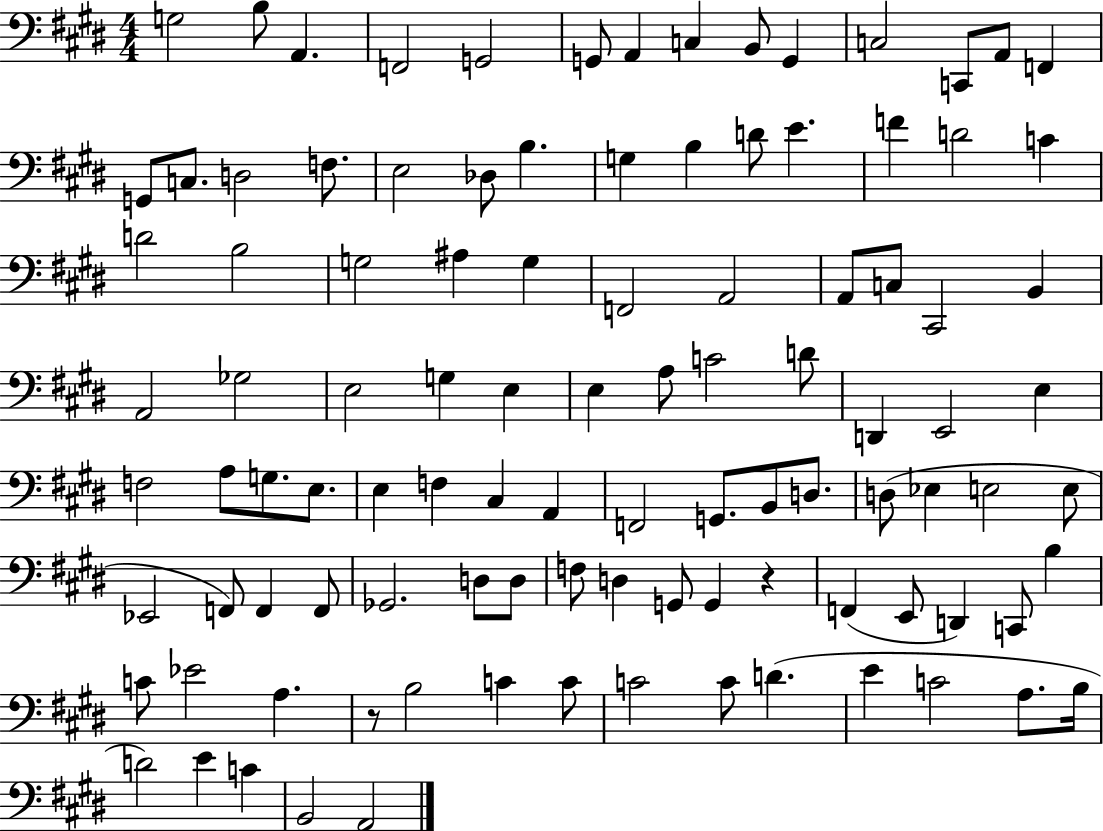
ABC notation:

X:1
T:
M:4/4
L:1/8
K:E clef=bass
=G,4 B, A,,3 | =F,,4 =G,,4 | =G,, A,,2 =C,2 B,, =G,,2 | =C,4 =C,, A,, =F,,2 |
=G,, =C,3/2 =D,4 =F,3/2 | E,4 _D, B,3 | =G,2 B,2 =D E3 | =F2 =D4 =C2 |
=D4 B,4 | =G,4 ^A,2 =G,2 | =F,,4 A,,4 | A,, =C, ^C,,4 B,,2 |
A,,4 _G,4 | E,4 =G,2 E,2 | E,2 A, =C4 =D | =D,,2 E,,4 E,2 |
=F,4 A, =G,3/2 E,3/2 | E,2 =F,2 C,2 A,,2 | =F,,4 =G,,3/2 B,, =D,3/2 | (=D, _E,2 =E,4 =E, |
_E,,4 =F,,) =F,,2 =F,, | _G,,6 =D, =D, | =F, =D,2 =G,, =G,,2 z2 | (=F,,2 E,, =D,,2) =C,, B,2 |
=C _E4 A,3 | z B,4 =C2 =C | =C4 =C (=D3 | E2 =C4 A,3/2 B,/2 |
=D4) E2 =C2 | B,,4 A,,4 |]